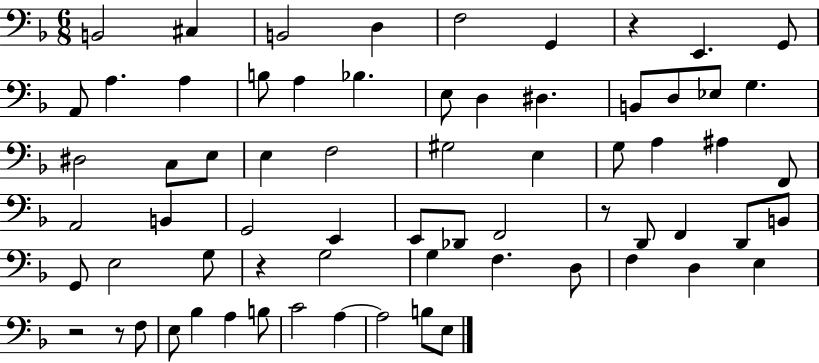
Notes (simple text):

B2/h C#3/q B2/h D3/q F3/h G2/q R/q E2/q. G2/e A2/e A3/q. A3/q B3/e A3/q Bb3/q. E3/e D3/q D#3/q. B2/e D3/e Eb3/e G3/q. D#3/h C3/e E3/e E3/q F3/h G#3/h E3/q G3/e A3/q A#3/q F2/e A2/h B2/q G2/h E2/q E2/e Db2/e F2/h R/e D2/e F2/q D2/e B2/e G2/e E3/h G3/e R/q G3/h G3/q F3/q. D3/e F3/q D3/q E3/q R/h R/e F3/e E3/e Bb3/q A3/q B3/e C4/h A3/q A3/h B3/e E3/e